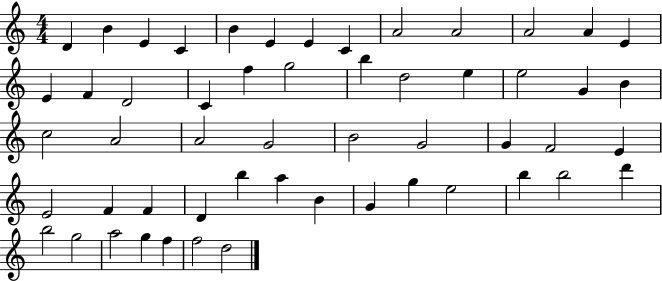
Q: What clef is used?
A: treble